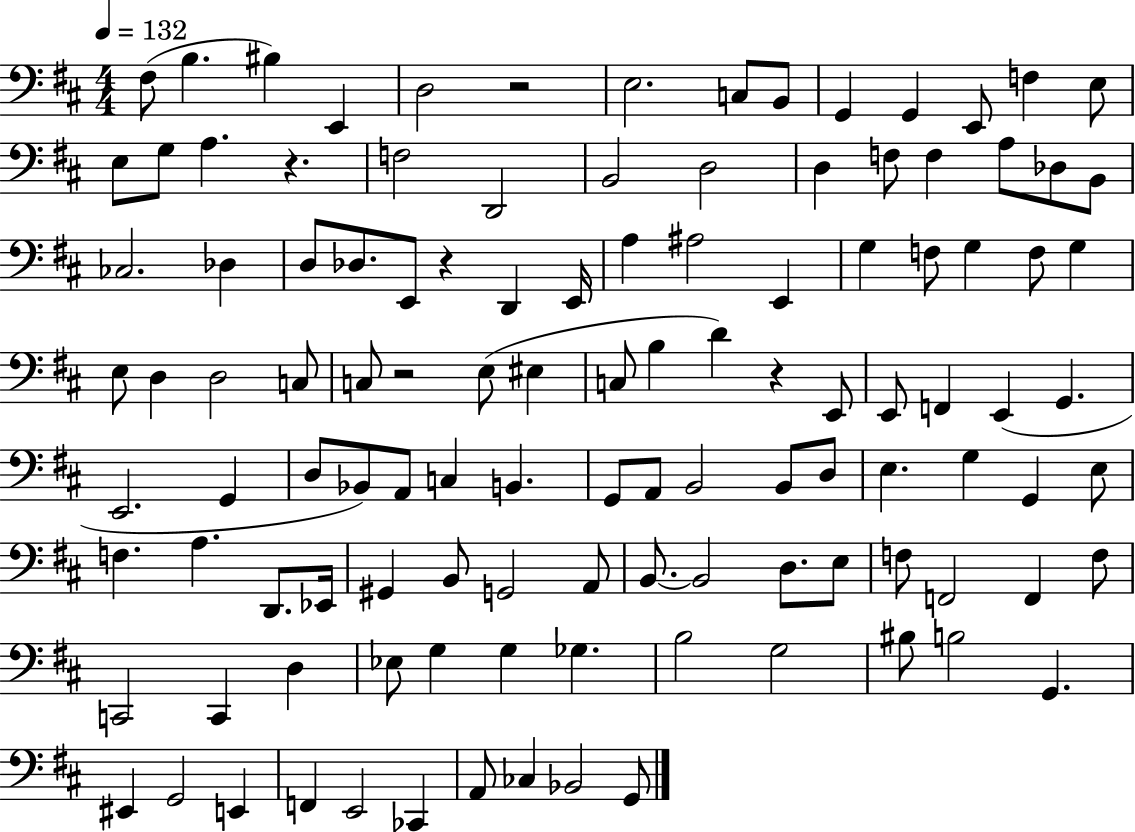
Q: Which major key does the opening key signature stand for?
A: D major